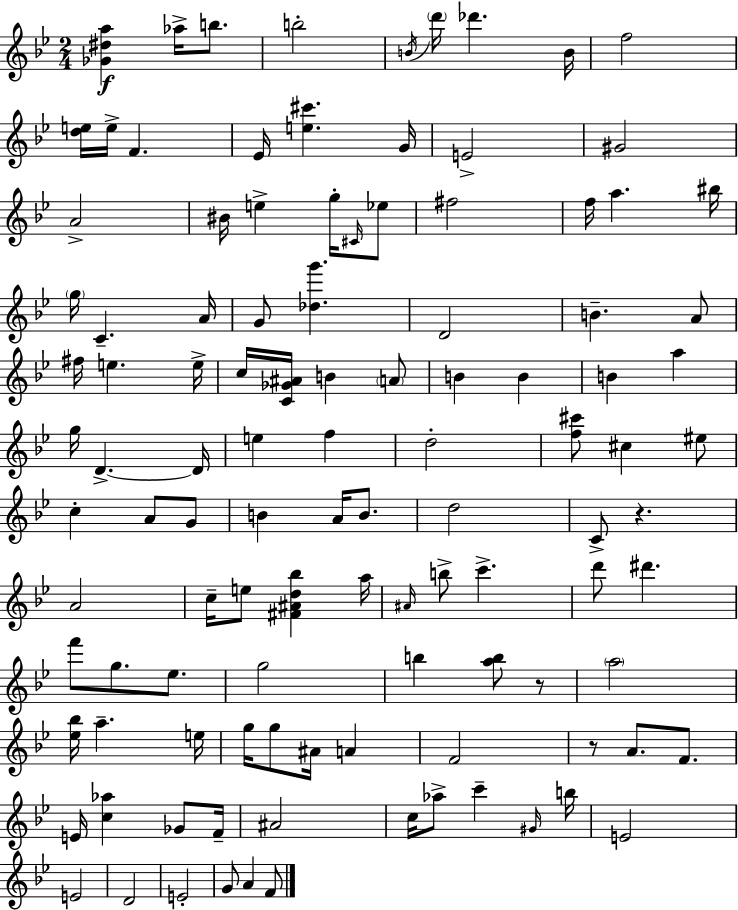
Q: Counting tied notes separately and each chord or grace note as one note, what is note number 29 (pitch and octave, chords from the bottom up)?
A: C4